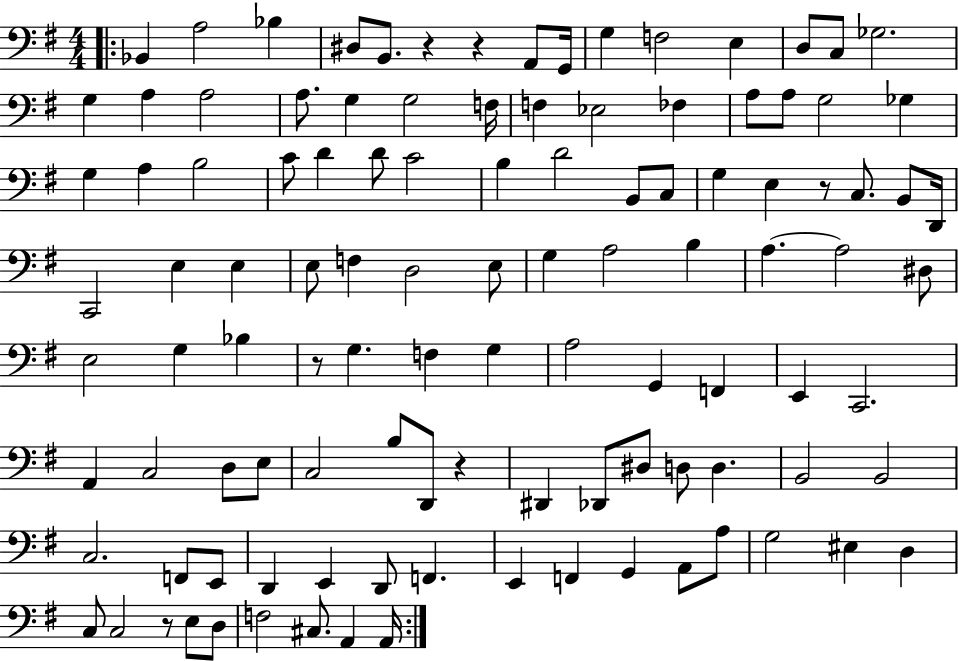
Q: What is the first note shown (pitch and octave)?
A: Bb2